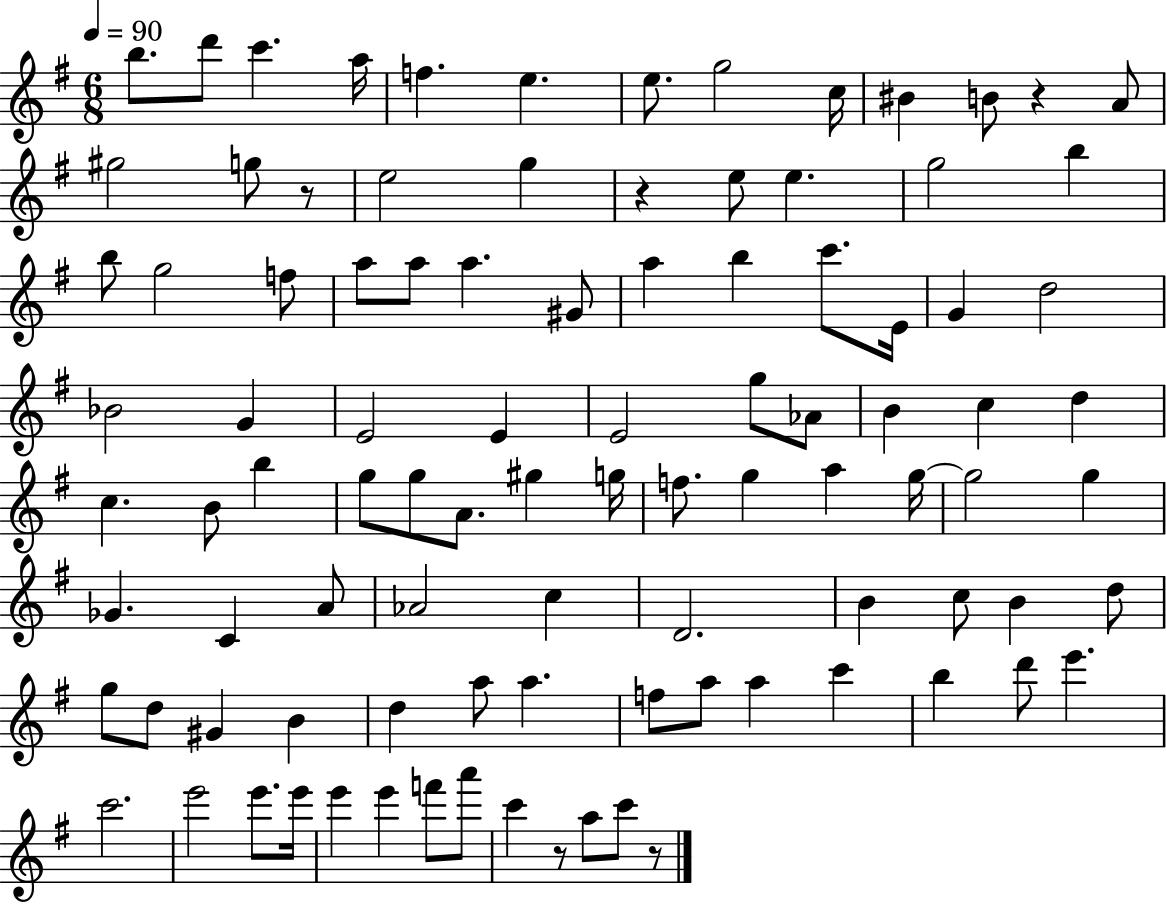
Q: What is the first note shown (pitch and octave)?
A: B5